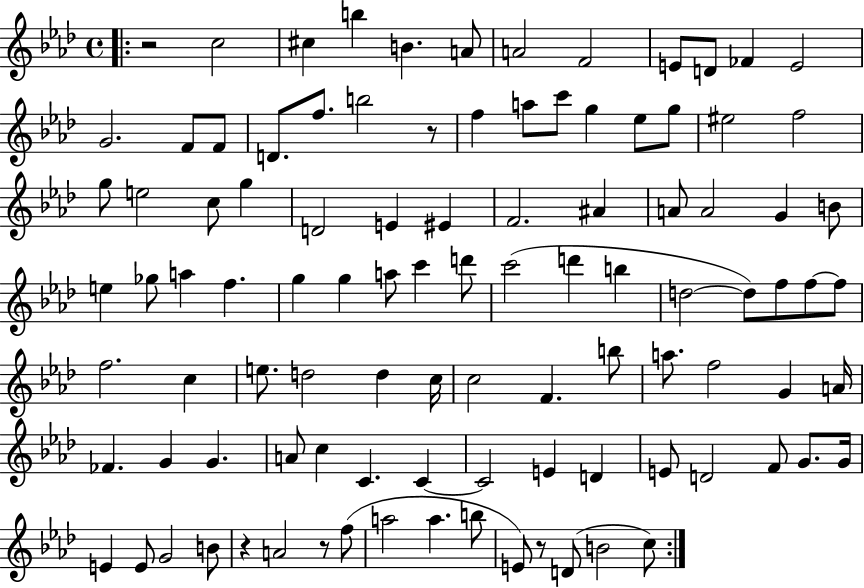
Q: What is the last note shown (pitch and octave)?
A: C5